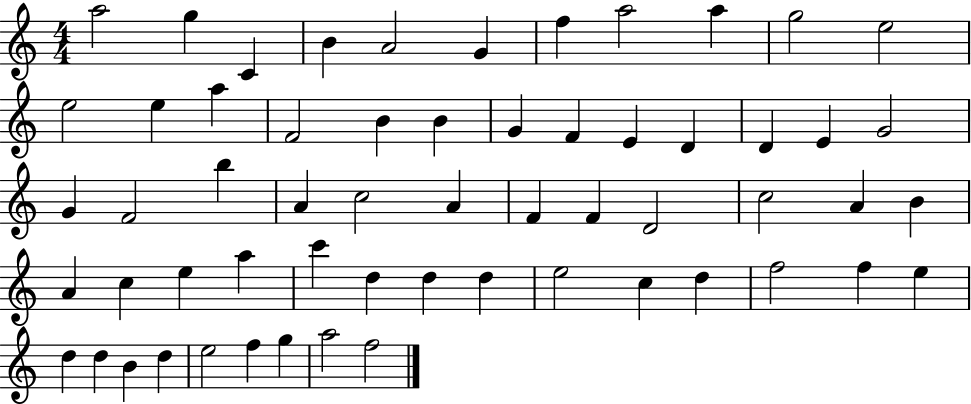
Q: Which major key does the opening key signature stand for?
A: C major